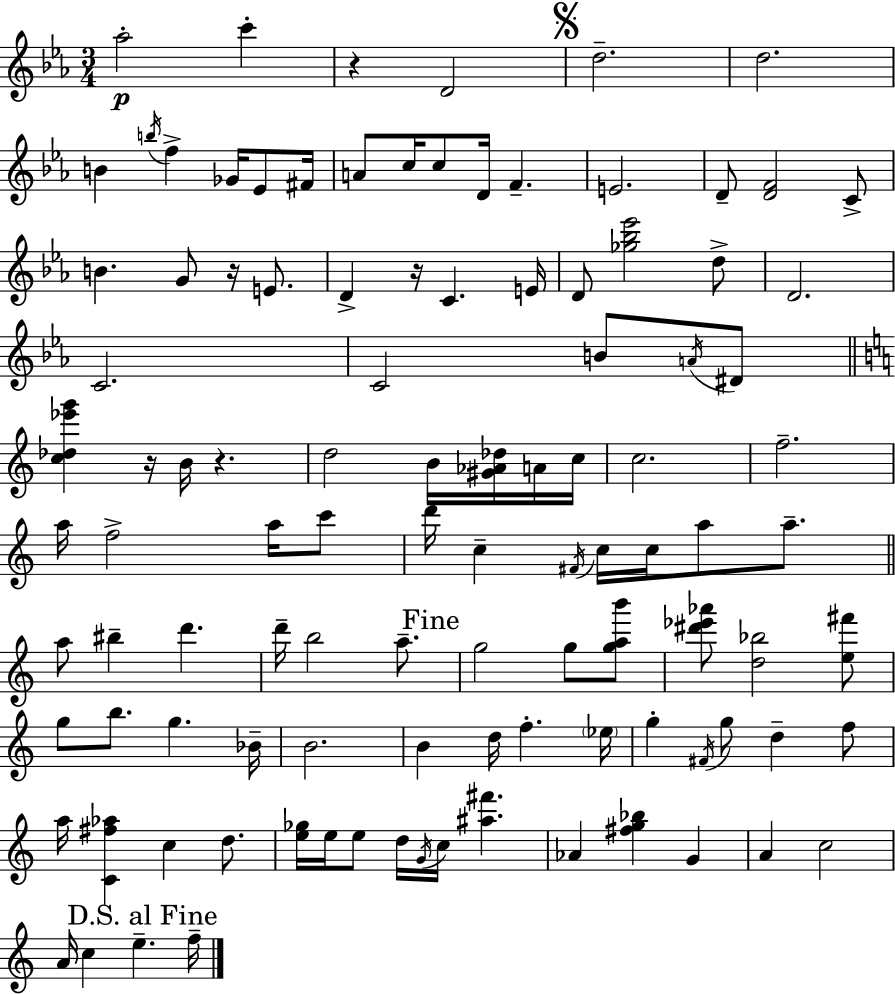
X:1
T:
M:3/4
L:1/8
K:Cm
!p!.a4 .c'2 | z2 D4 !segno!| !tenuto!d6 | d6 |
=B2 {/=b/2} !accent!f2 _G/2 E ^F/2 | =A c/2 c D/2 !tenuto!F3 | =E6 | !tenuto!D [DF]4 !accent!C |
=B3 G z/2 =E3/2 | !accent!D2 z/2 C3 =E/2 | D [_gbe']4 !accent!d | D6 |
C6 | C4 =B {/=A/2} ^D ||
K:Am
[c_d_e'g']2 z/2 B/2 z3 | d4 B/2 [^G_A_d]/2 =A/2 c/2 | c6 | !tenuto!f6 |
a/2 !accent!f4 a/2 c' | d'/2 !tenuto!c2 {/^F/2} c/2 c/2 a !tenuto!a3/2 ||
K:C
a !tenuto!^b2 d'3 | !tenuto!d'/2 b4 !tenuto!a3/2 "^Fine"| g4 g [gab'] | [^d'_e'_a'] [=d_b]4 [=e^f'] |
g b3/2 g3 !tenuto!_B/2 | B6 | B2 d/2 .f3 _e/2 | .g2 {/^F/2} g !tenuto!d2 =f |
a/2 [C^f_a]2 c2 d3/2 | [e_g]/2 e/2 e d/2 {/=G/2} c/2 [^a^f']3 | _A2 [^fg_b]2 G2 | A2 c4 |
A/2 c2 !tenuto!e3 !tenuto!f/2 "^D.S. al Fine"|]